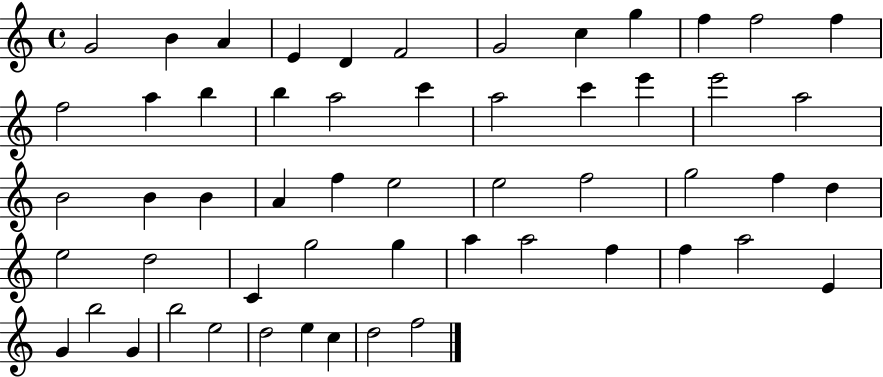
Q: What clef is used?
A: treble